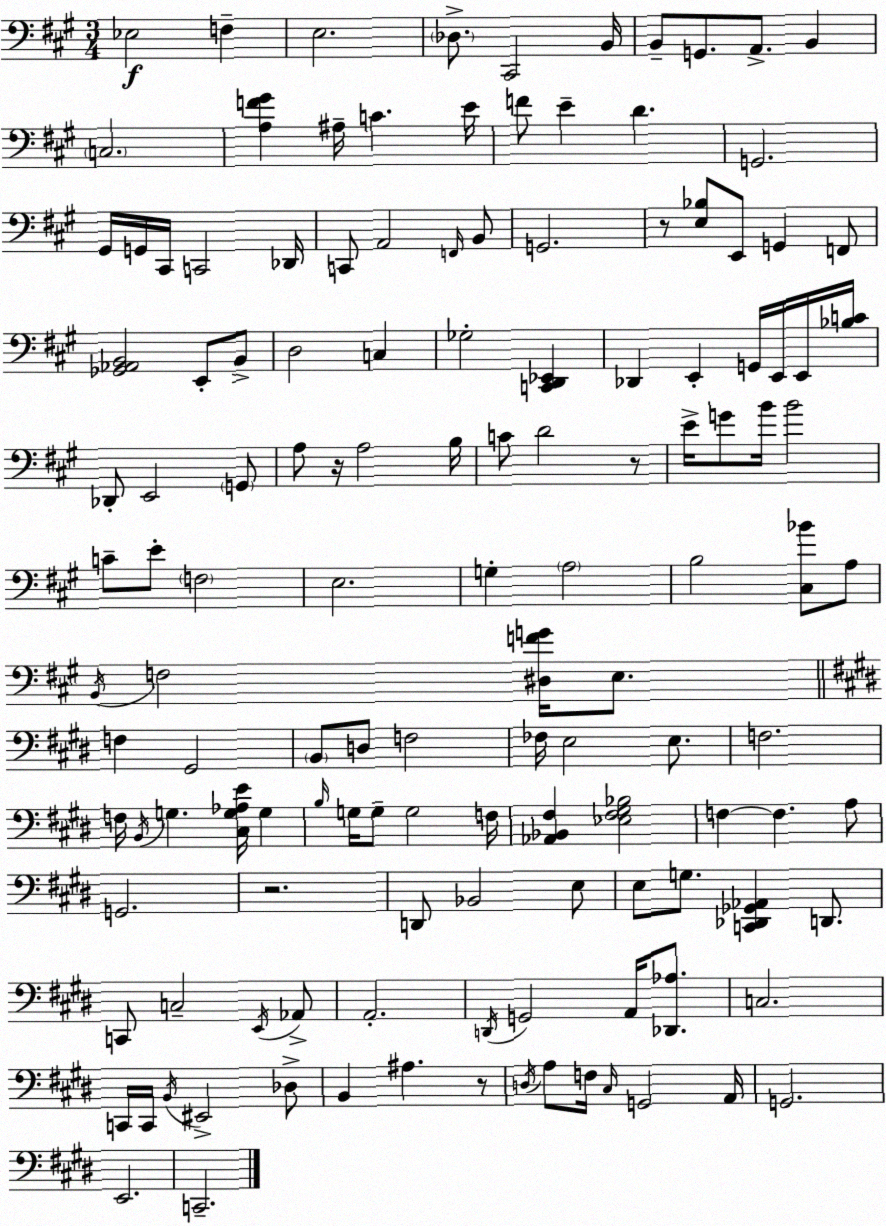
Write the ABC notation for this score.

X:1
T:
M:3/4
L:1/8
K:A clef=bass
!f!_E,4 !tenuto!=F,2 | E,6 | !accent!_D,3/2 C,,4 B,,/2 | !tenuto!B,, =G,,3/2 !accent!A,,3/2 B,,2 |
=C,6 | [A,=FG]2 !tenuto!^A,/2 =C3 E/2 | =F !tenuto!E2 D3 | =G,,6 |
G,,/2 =G,,/2 C,,/2 =C,,4 _D,,/2 | =C,, A,,4 {=F,,/2} B,, | =G,,6 | z [E,_B,] E,, =G,,2 =F,, |
[_G,,_A,,B,,]4 .E,, !accent!B,, | D,4 =C,2 | ._G,4 [=C,,D,,_E,,]2 | _D,,2 .E,,2 =G,,/2 E,,/2 E,,/2 [_B,=C]/2 |
._D,, E,,4 =G,, | A, z/2 A,4 B,/2 | =C D4 z | !accent!E/2 =G B/2 B4 |
!tenuto!=C .E =F,4 | E,6 | .=G,2 A,4 | B,4 [C,_B] A, |
{/B,,/2} =F,4 [^D,=F=G]/2 E,3/2 ||
K:E clef=bass
=F,2 G,,4 | B,, =D, =F,4 | _F,/2 E,4 E,3/2 | =F,6 |
=F,/2 {/B,,/2} =G,3 [C,=G,_A,E]/2 =G,2 | {B,/2} =G,/2 !tenuto!=G, =G,4 =F,/2 | [_A,,_B,,F,]2 [_E,F,G,_B,]4 | =F,2- =F,3 A, |
=G,,6 | z6 | =D,, _B,,4 E, | E, =G,3/2 [=C,,_D,,_G,,_A,,]2 =D,,3/2 |
=C,, !tenuto!=C,4 {/E,,/2} !accent!_A,, | .A,,6 | {/=D,,/2} =G,,4 A,,/2 [_D,,_A,]3/2 | =C,6 |
=C,,/2 =C,,/2 {/B,,/2} !accent!^E,,4 !accent!_D, | B,,2 ^A,3 z | {/=D,/2} A, =F,/2 {C,/2} =G,,4 A,,/2 | =G,,6 |
E,,6 | !tenuto!=C,,6 |]